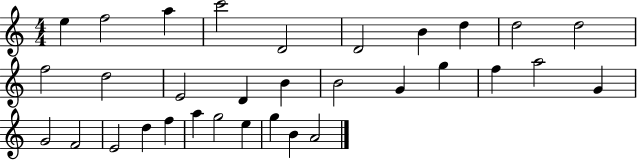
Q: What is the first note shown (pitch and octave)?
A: E5